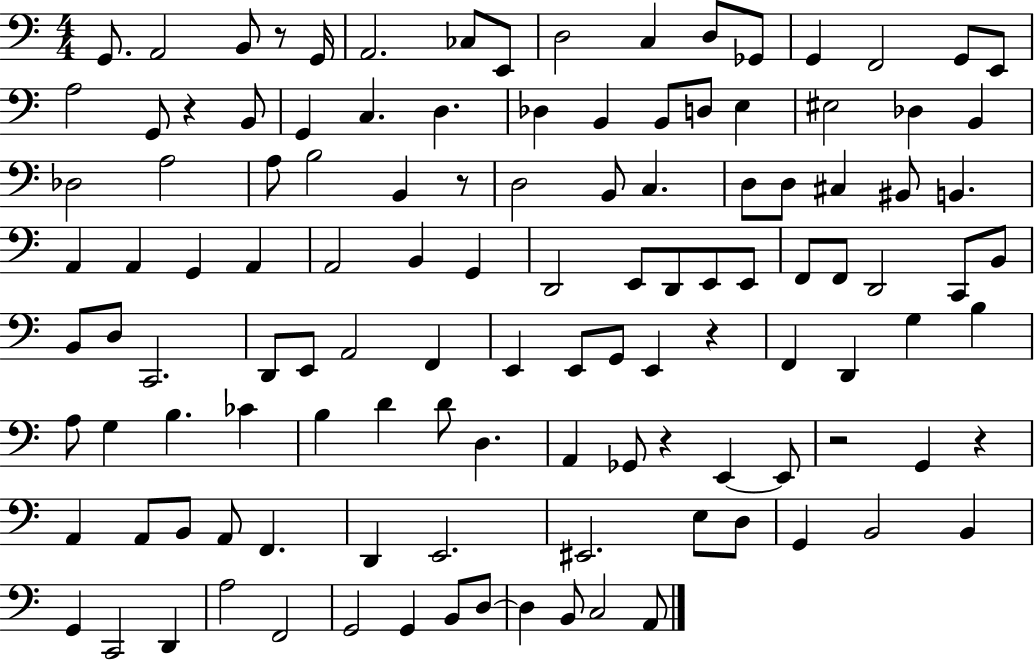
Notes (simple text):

G2/e. A2/h B2/e R/e G2/s A2/h. Cb3/e E2/e D3/h C3/q D3/e Gb2/e G2/q F2/h G2/e E2/e A3/h G2/e R/q B2/e G2/q C3/q. D3/q. Db3/q B2/q B2/e D3/e E3/q E#3/h Db3/q B2/q Db3/h A3/h A3/e B3/h B2/q R/e D3/h B2/e C3/q. D3/e D3/e C#3/q B#2/e B2/q. A2/q A2/q G2/q A2/q A2/h B2/q G2/q D2/h E2/e D2/e E2/e E2/e F2/e F2/e D2/h C2/e B2/e B2/e D3/e C2/h. D2/e E2/e A2/h F2/q E2/q E2/e G2/e E2/q R/q F2/q D2/q G3/q B3/q A3/e G3/q B3/q. Cb4/q B3/q D4/q D4/e D3/q. A2/q Gb2/e R/q E2/q E2/e R/h G2/q R/q A2/q A2/e B2/e A2/e F2/q. D2/q E2/h. E#2/h. E3/e D3/e G2/q B2/h B2/q G2/q C2/h D2/q A3/h F2/h G2/h G2/q B2/e D3/e D3/q B2/e C3/h A2/e